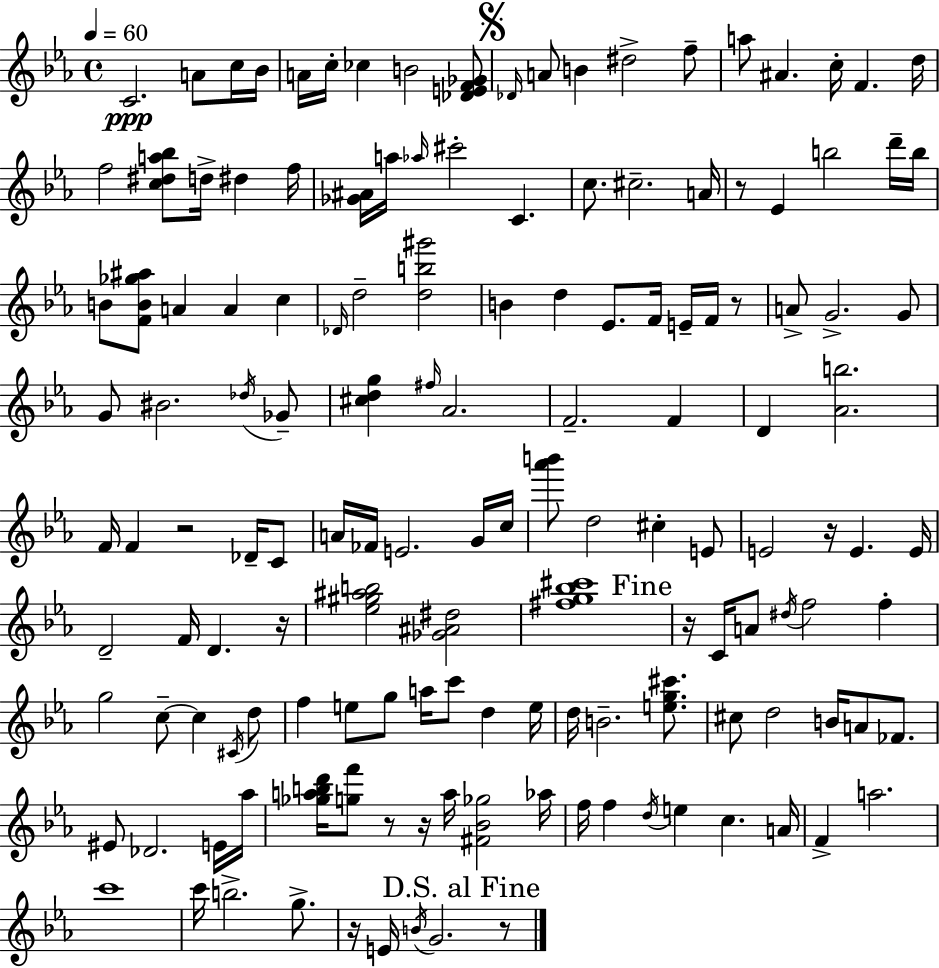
C4/h. A4/e C5/s Bb4/s A4/s C5/s Cb5/q B4/h [Db4,E4,F4,Gb4]/e {Db4/s} A4/e B4/q D#5/h F5/e A5/e A#4/q. C5/s F4/q. D5/s F5/h [C5,D#5,A5,Bb5]/e D5/s D#5/q F5/s [Gb4,A#4]/s A5/s {Ab5/s} C#6/h C4/q. C5/e. C#5/h. A4/s R/e Eb4/q B5/h D6/s B5/s B4/e [F4,B4,Gb5,A#5]/e A4/q A4/q C5/q {Db4/s} D5/h [D5,B5,G#6]/h B4/q D5/q Eb4/e. F4/s E4/s F4/s R/e A4/e G4/h. G4/e G4/e B#4/h. {Db5/s} Gb4/e [C#5,D5,G5]/q {F#5/s} Ab4/h. F4/h. F4/q D4/q [Ab4,B5]/h. F4/s F4/q R/h Db4/s C4/e A4/s Fb4/s E4/h. G4/s C5/s [Ab6,B6]/e D5/h C#5/q E4/e E4/h R/s E4/q. E4/s D4/h F4/s D4/q. R/s [Eb5,G#5,A#5,B5]/h [Gb4,A#4,D#5]/h [F#5,G5,Bb5,C#6]/w R/s C4/s A4/e {D#5/s} F5/h F5/q G5/h C5/e C5/q {C#4/s} D5/e F5/q E5/e G5/e A5/s C6/e D5/q E5/s D5/s B4/h. [E5,G5,C#6]/e. C#5/e D5/h B4/s A4/e Fb4/e. E#4/e Db4/h. E4/s Ab5/s [Gb5,A5,B5,D6]/s [G5,F6]/e R/e R/s A5/s [F#4,Bb4,Gb5]/h Ab5/s F5/s F5/q {D5/s} E5/q C5/q. A4/s F4/q A5/h. C6/w C6/s B5/h. G5/e. R/s E4/s {B4/s} G4/h. R/e